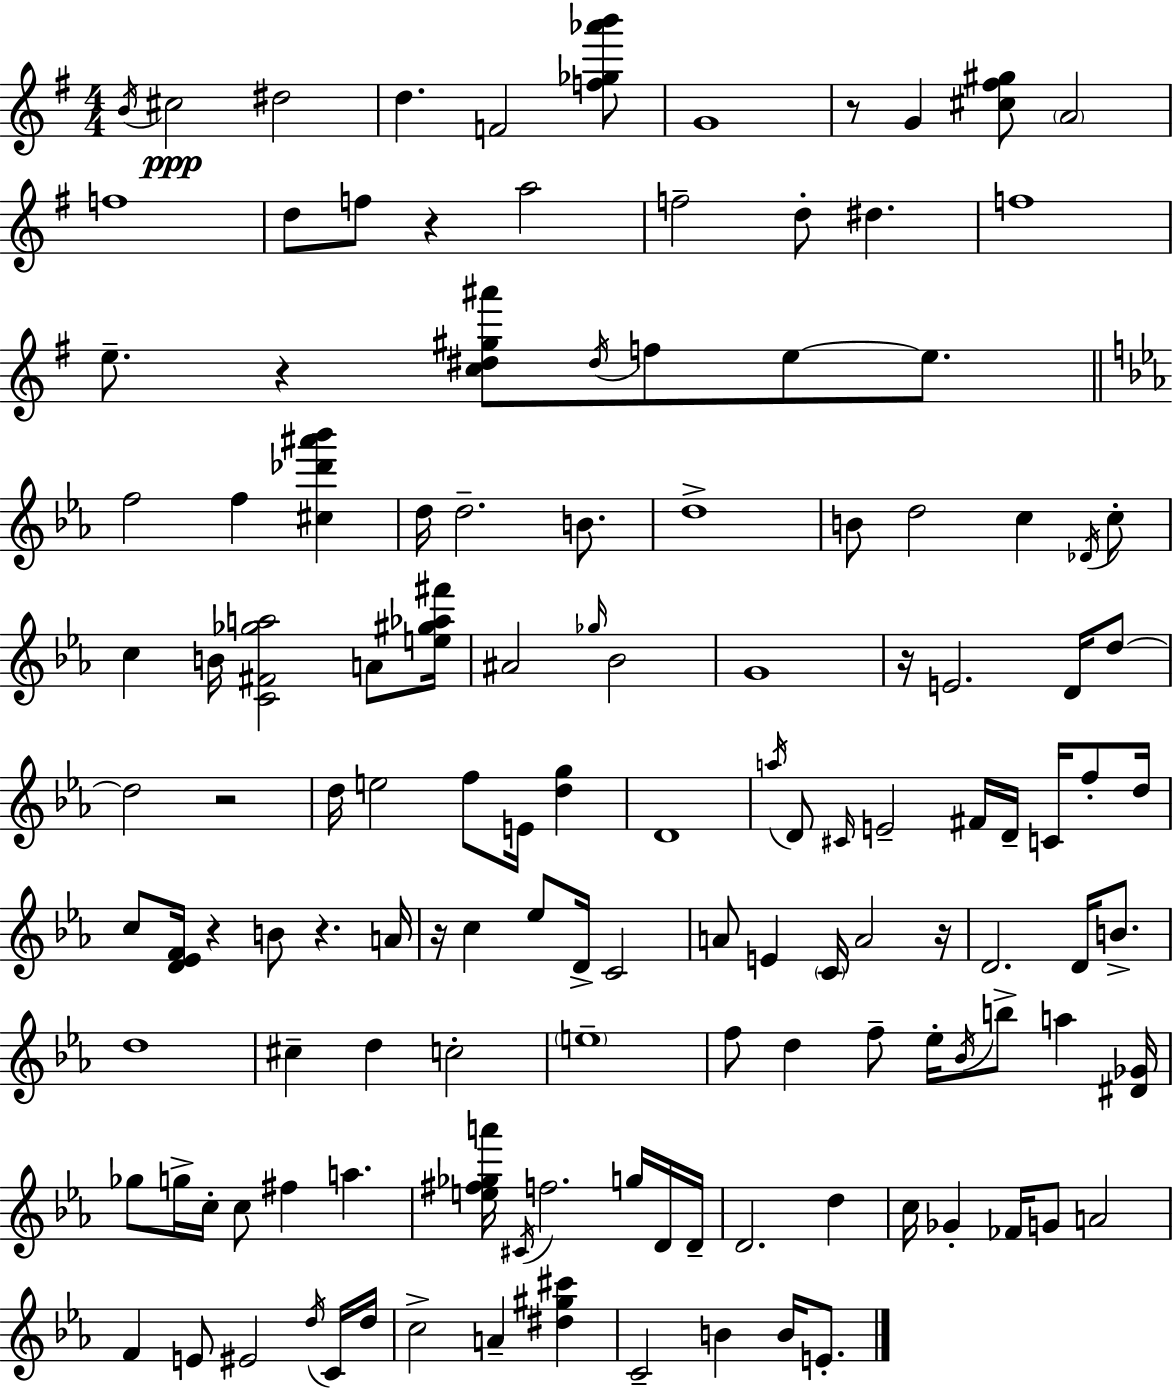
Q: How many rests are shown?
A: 9